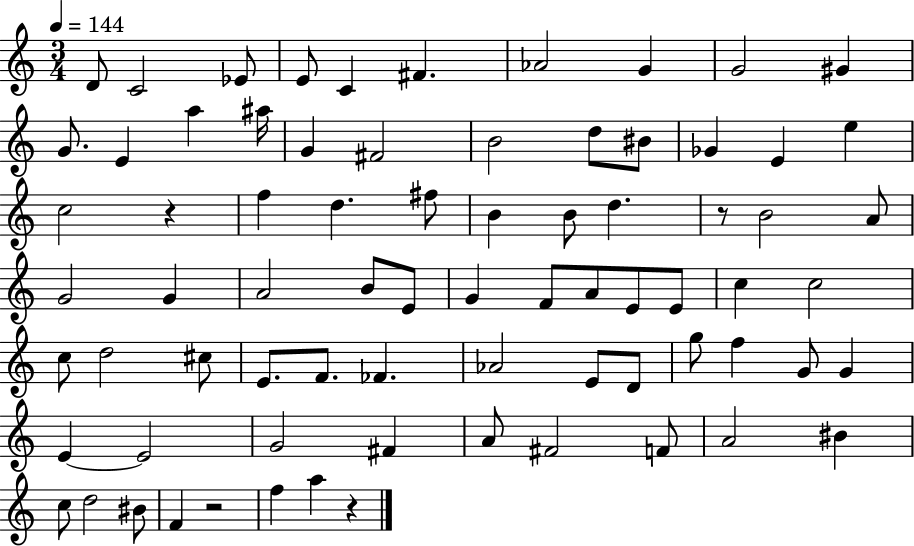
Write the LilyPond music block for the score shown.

{
  \clef treble
  \numericTimeSignature
  \time 3/4
  \key c \major
  \tempo 4 = 144
  d'8 c'2 ees'8 | e'8 c'4 fis'4. | aes'2 g'4 | g'2 gis'4 | \break g'8. e'4 a''4 ais''16 | g'4 fis'2 | b'2 d''8 bis'8 | ges'4 e'4 e''4 | \break c''2 r4 | f''4 d''4. fis''8 | b'4 b'8 d''4. | r8 b'2 a'8 | \break g'2 g'4 | a'2 b'8 e'8 | g'4 f'8 a'8 e'8 e'8 | c''4 c''2 | \break c''8 d''2 cis''8 | e'8. f'8. fes'4. | aes'2 e'8 d'8 | g''8 f''4 g'8 g'4 | \break e'4~ e'2 | g'2 fis'4 | a'8 fis'2 f'8 | a'2 bis'4 | \break c''8 d''2 bis'8 | f'4 r2 | f''4 a''4 r4 | \bar "|."
}